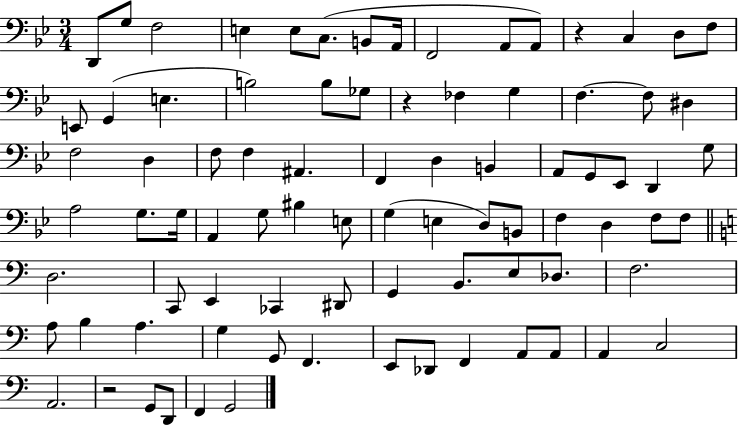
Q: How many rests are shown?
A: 3